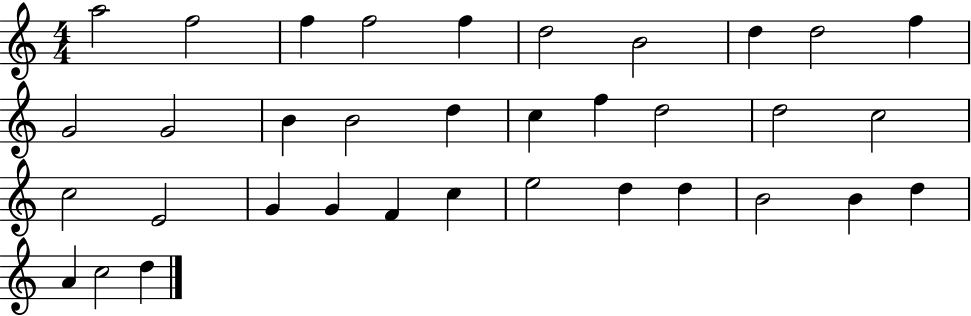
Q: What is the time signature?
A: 4/4